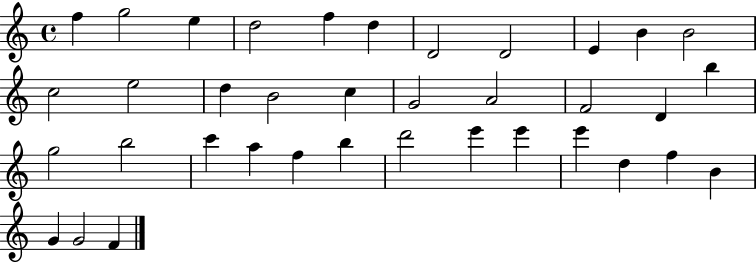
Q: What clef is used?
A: treble